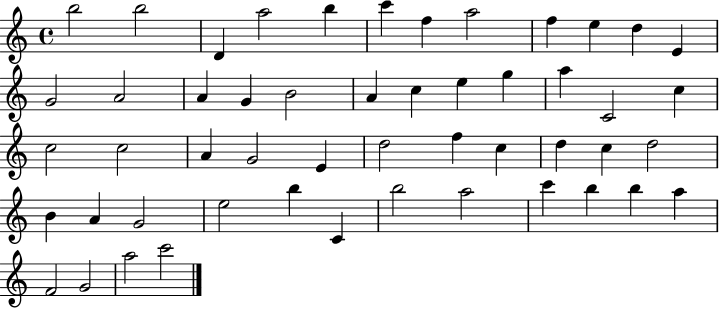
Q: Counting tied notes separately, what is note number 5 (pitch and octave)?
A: B5